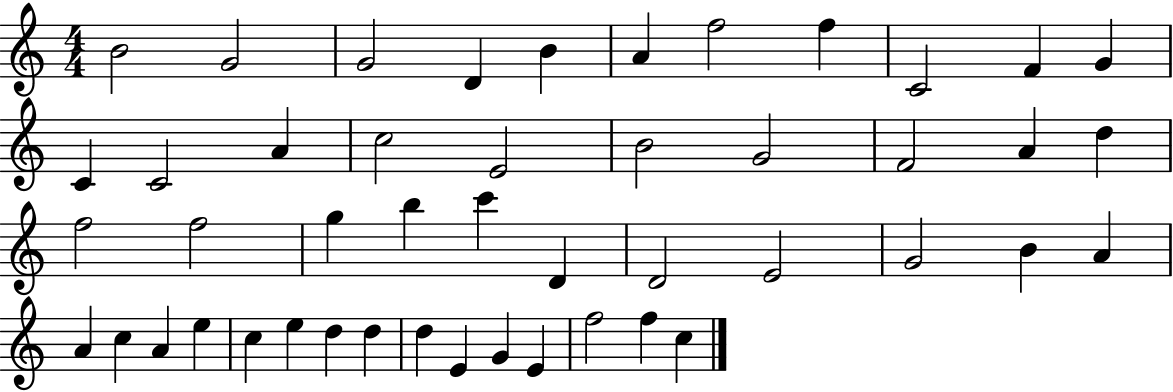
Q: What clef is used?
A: treble